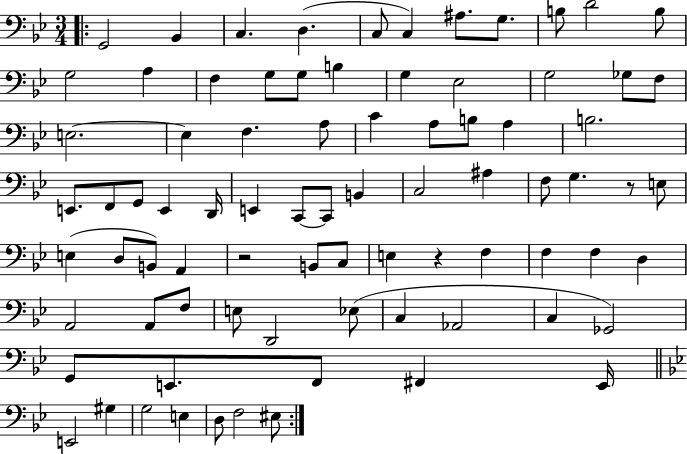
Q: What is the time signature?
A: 3/4